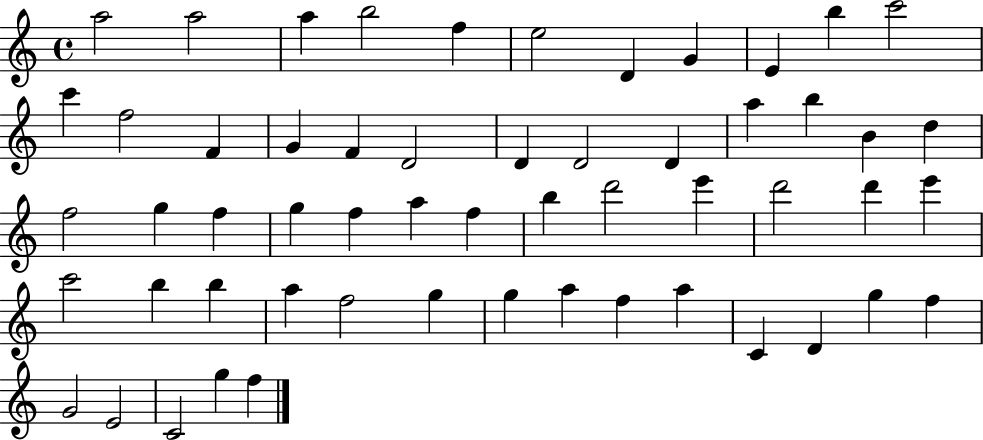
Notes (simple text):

A5/h A5/h A5/q B5/h F5/q E5/h D4/q G4/q E4/q B5/q C6/h C6/q F5/h F4/q G4/q F4/q D4/h D4/q D4/h D4/q A5/q B5/q B4/q D5/q F5/h G5/q F5/q G5/q F5/q A5/q F5/q B5/q D6/h E6/q D6/h D6/q E6/q C6/h B5/q B5/q A5/q F5/h G5/q G5/q A5/q F5/q A5/q C4/q D4/q G5/q F5/q G4/h E4/h C4/h G5/q F5/q